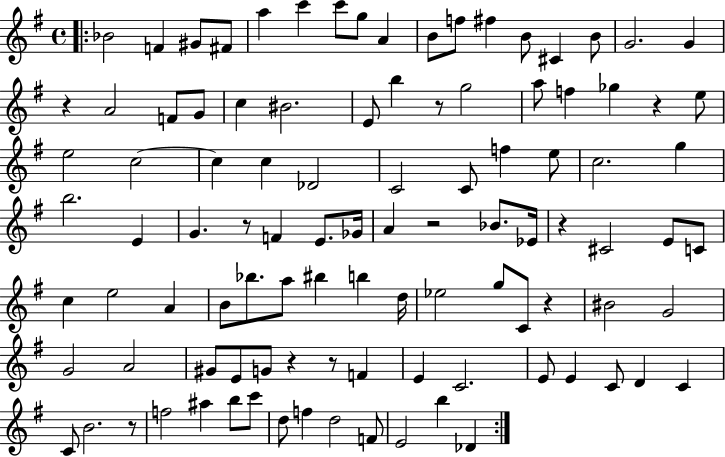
Bb4/h F4/q G#4/e F#4/e A5/q C6/q C6/e G5/e A4/q B4/e F5/e F#5/q B4/e C#4/q B4/e G4/h. G4/q R/q A4/h F4/e G4/e C5/q B#4/h. E4/e B5/q R/e G5/h A5/e F5/q Gb5/q R/q E5/e E5/h C5/h C5/q C5/q Db4/h C4/h C4/e F5/q E5/e C5/h. G5/q B5/h. E4/q G4/q. R/e F4/q E4/e. Gb4/s A4/q R/h Bb4/e. Eb4/s R/q C#4/h E4/e C4/e C5/q E5/h A4/q B4/e Bb5/e. A5/e B#5/q B5/q D5/s Eb5/h G5/e C4/e R/q B#4/h G4/h G4/h A4/h G#4/e E4/e G4/e R/q R/e F4/q E4/q C4/h. E4/e E4/q C4/e D4/q C4/q C4/e B4/h. R/e F5/h A#5/q B5/e C6/e D5/e F5/q D5/h F4/e E4/h B5/q Db4/q